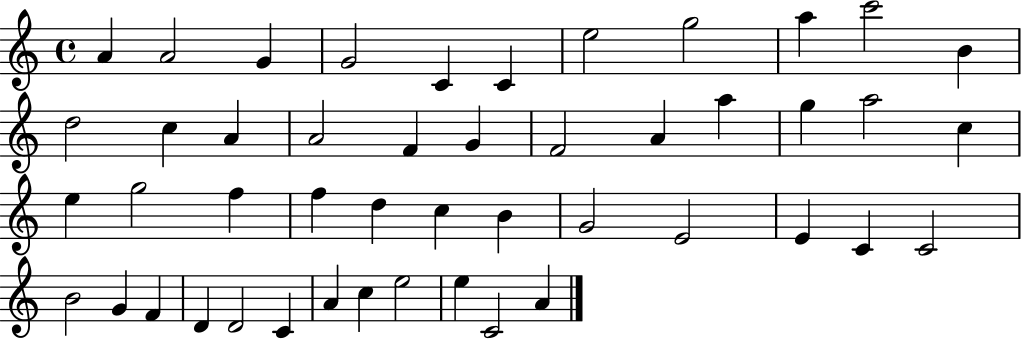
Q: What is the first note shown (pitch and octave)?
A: A4